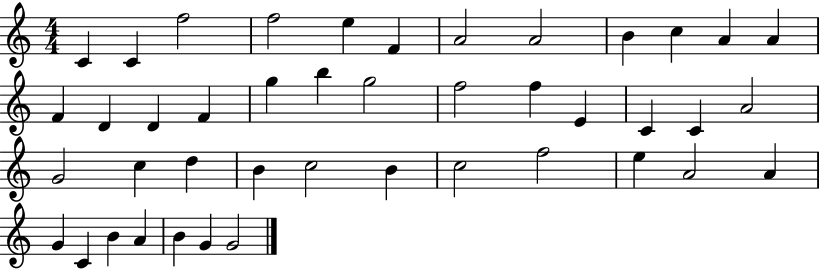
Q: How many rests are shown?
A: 0